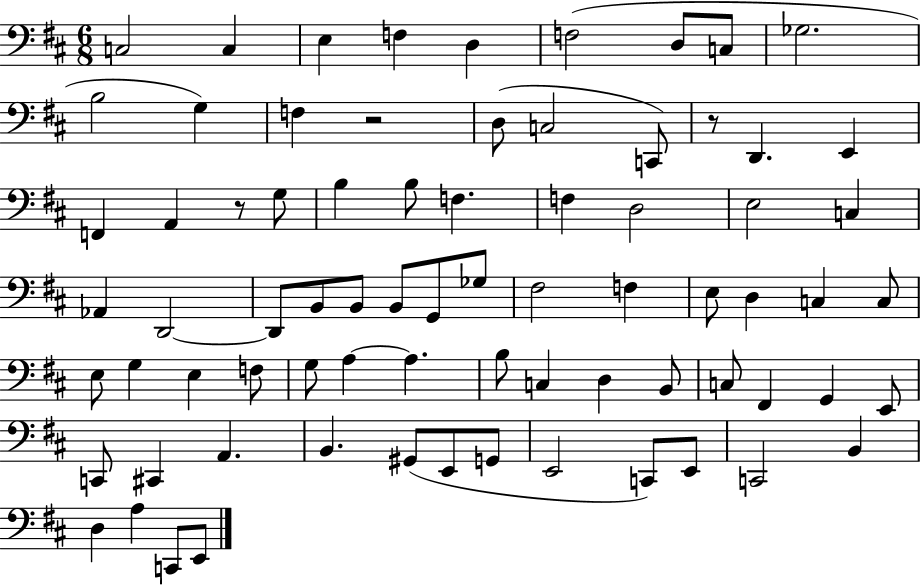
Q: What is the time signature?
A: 6/8